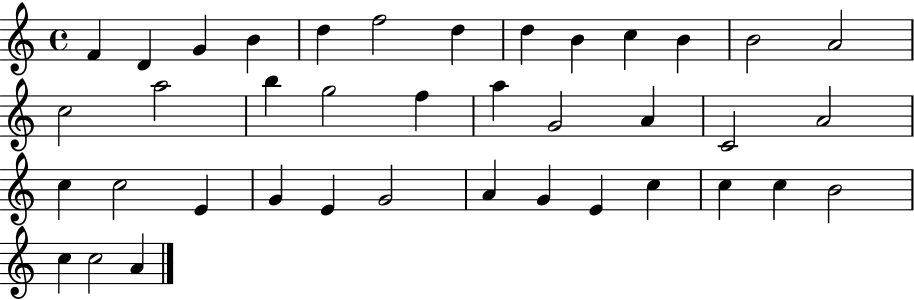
{
  \clef treble
  \time 4/4
  \defaultTimeSignature
  \key c \major
  f'4 d'4 g'4 b'4 | d''4 f''2 d''4 | d''4 b'4 c''4 b'4 | b'2 a'2 | \break c''2 a''2 | b''4 g''2 f''4 | a''4 g'2 a'4 | c'2 a'2 | \break c''4 c''2 e'4 | g'4 e'4 g'2 | a'4 g'4 e'4 c''4 | c''4 c''4 b'2 | \break c''4 c''2 a'4 | \bar "|."
}